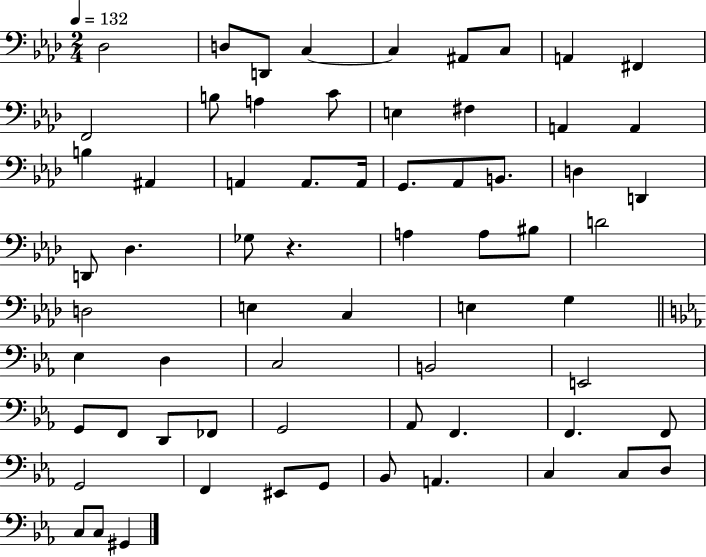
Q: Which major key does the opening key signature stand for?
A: Ab major